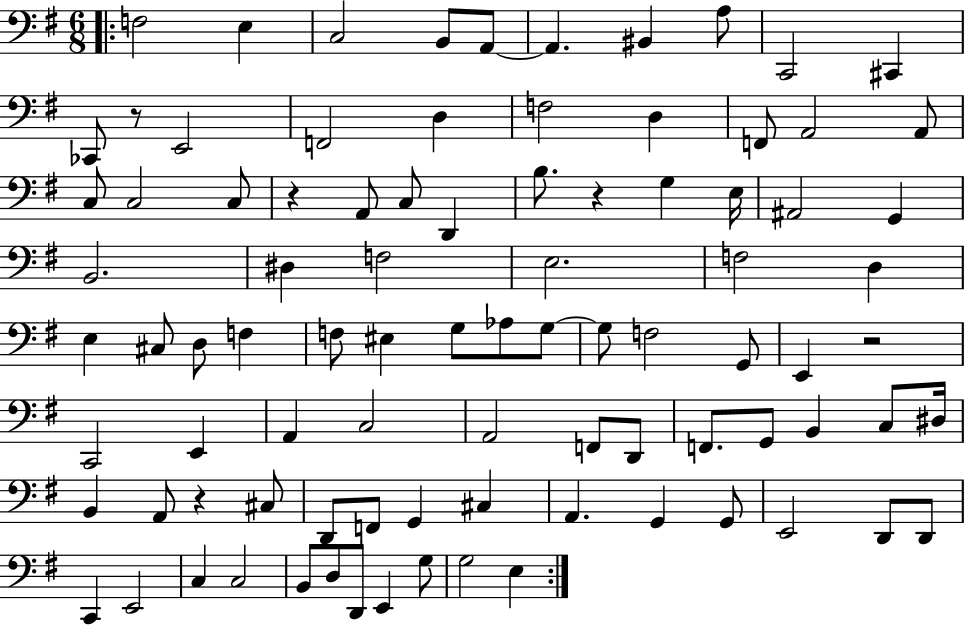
{
  \clef bass
  \numericTimeSignature
  \time 6/8
  \key g \major
  \repeat volta 2 { \bar ".|:" f2 e4 | c2 b,8 a,8~ | a,4. bis,4 a8 | c,2 cis,4 | \break ces,8 r8 e,2 | f,2 d4 | f2 d4 | f,8 a,2 a,8 | \break c8 c2 c8 | r4 a,8 c8 d,4 | b8. r4 g4 e16 | ais,2 g,4 | \break b,2. | dis4 f2 | e2. | f2 d4 | \break e4 cis8 d8 f4 | f8 eis4 g8 aes8 g8~ | g8 f2 g,8 | e,4 r2 | \break c,2 e,4 | a,4 c2 | a,2 f,8 d,8 | f,8. g,8 b,4 c8 dis16 | \break b,4 a,8 r4 cis8 | d,8 f,8 g,4 cis4 | a,4. g,4 g,8 | e,2 d,8 d,8 | \break c,4 e,2 | c4 c2 | b,8 d8 d,8 e,4 g8 | g2 e4 | \break }
}